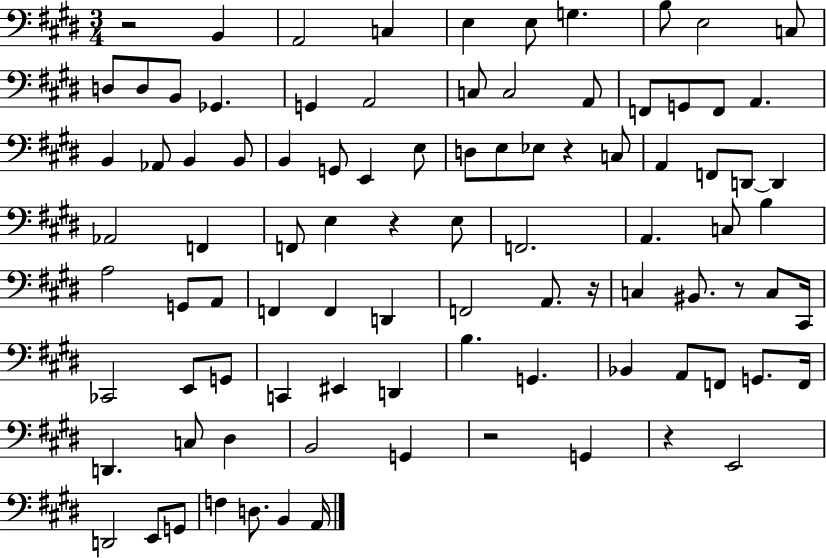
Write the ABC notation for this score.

X:1
T:
M:3/4
L:1/8
K:E clef=bass
z4 B,,2 | A,,4 =C,2 | E,2 E, =G,3 | B, E,4 =C, |
=D, =D, B,, _G,,3 | =G,,2 A,,4 | =C, =C,4 A,, | =F,, =G,, =F,, A,,3 |
B,,2 _A,, B,,2 B,, | B,,2 =G,, E,,2 E, | =D, E, _E, z2 =C, | A,,2 =F,, =D,,- =D,,2 |
_A,,4 =F,,2 | =F,, E,2 z2 E, | =F,,6 | A,,3 =C, B,2 |
A,4 =G,, A,, | =F,,2 =F,,2 =D,,2 | =F,,4 A,,3/2 z/2 | =C,2 ^B,,3/2 z =C, ^C,,/2 |
_C,,4 E,, =G,, | =C,,2 ^E,,2 =D,,2 | B,3 =G,,3 | _B,,2 A,, =F,, =G,,3/2 =F,,/2 |
=D,,3 =C, ^D,2 | B,,4 =G,,2 | z4 =G,,2 | z2 E,,4 |
=D,,4 E,, =G,, | =F,2 =D,3/2 B,,2 A,,/2 |]